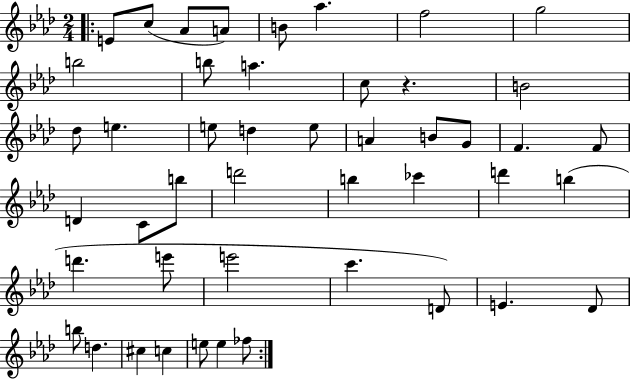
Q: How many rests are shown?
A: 1